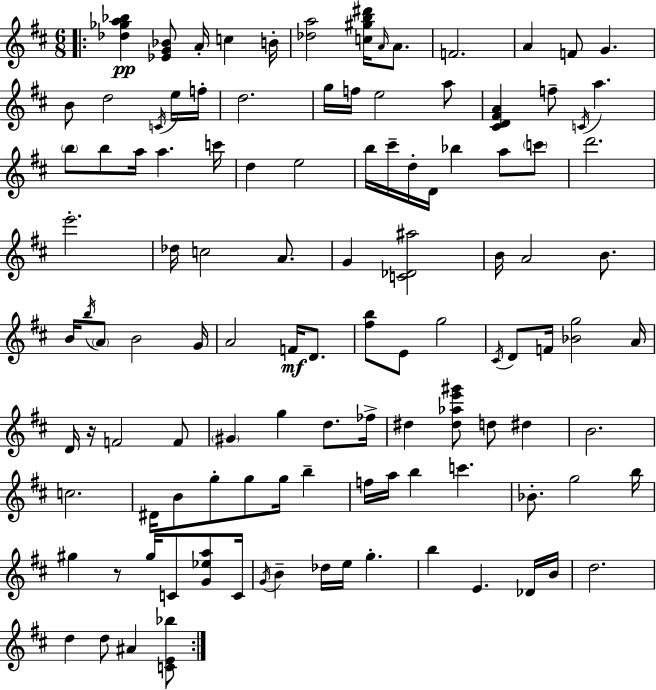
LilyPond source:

{
  \clef treble
  \numericTimeSignature
  \time 6/8
  \key d \major
  \repeat volta 2 { \bar ".|:" <des'' ges'' a'' bes''>4\pp <ees' g' bes'>8 a'16-. c''4 b'16-. | <des'' a''>2 <c'' gis'' b'' dis'''>16 \grace { a'16 } a'8. | f'2. | a'4 f'8 g'4. | \break b'8 d''2 \acciaccatura { c'16 } e''16 f''16-. | d''2. | g''16 f''16 e''2 a''8 | <cis' d' fis' a'>4 f''8-- \acciaccatura { c'16 } a''4. | \break \parenthesize b''8 b''8 a''16 a''4. c'''16 | d''4 e''2 | b''16 cis'''16-- d''16-. d'16 bes''4 a''8 \parenthesize c'''8 | d'''2. | \break e'''2.-. | des''16 c''2 a'8. | g'4 <c' des' ais''>2 | b'16 a'2 b'8. | \break b'16 \acciaccatura { b''16 } \parenthesize a'8 b'2 g'16 | a'2 f'16\mf d'8. | <fis'' b''>8 e'8 g''2 | \acciaccatura { cis'16 } d'8 f'16 <bes' g''>2 a'16 | \break d'16 r16 f'2 f'8 | \parenthesize gis'4 g''4 d''8. fes''16-> | dis''4 <dis'' aes'' e''' gis'''>8 d''8 dis''4 | b'2. | \break c''2. | dis'16 b'8 g''8-. g''8 g''16 b''4-- | f''16 a''16 b''4 c'''4. | bes'8.-. g''2 b''16 | \break gis''4 r8 gis''16 c'8 <g' ees'' a''>8 c'16 | \acciaccatura { g'16 } b'4-- des''16 e''16 g''4.-. | b''4 e'4. des'16 b'16 | d''2. | \break d''4 d''8 ais'4 <c' e' bes''>8 | }
}